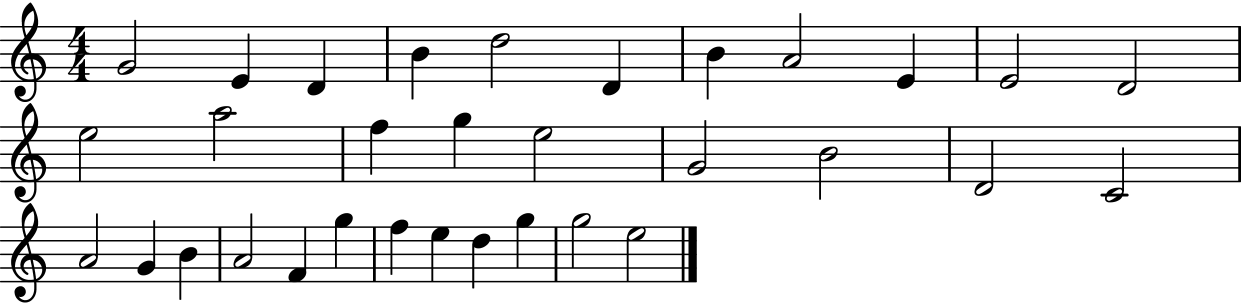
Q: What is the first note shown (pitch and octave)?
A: G4